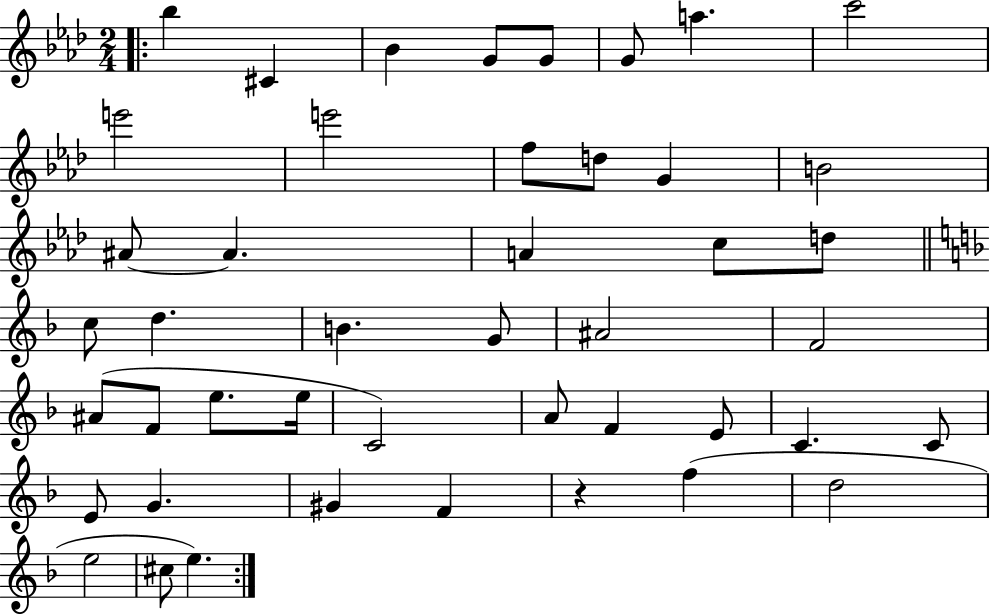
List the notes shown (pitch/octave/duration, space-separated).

Bb5/q C#4/q Bb4/q G4/e G4/e G4/e A5/q. C6/h E6/h E6/h F5/e D5/e G4/q B4/h A#4/e A#4/q. A4/q C5/e D5/e C5/e D5/q. B4/q. G4/e A#4/h F4/h A#4/e F4/e E5/e. E5/s C4/h A4/e F4/q E4/e C4/q. C4/e E4/e G4/q. G#4/q F4/q R/q F5/q D5/h E5/h C#5/e E5/q.